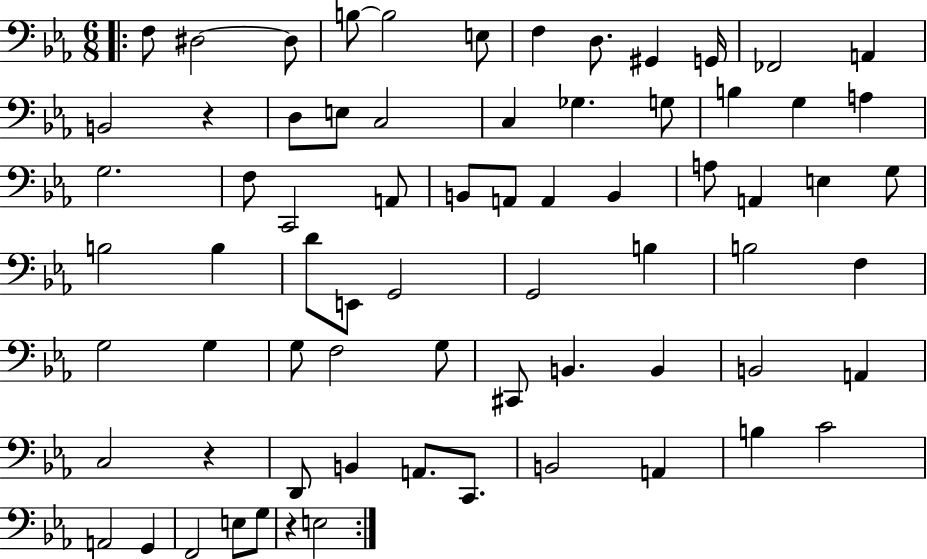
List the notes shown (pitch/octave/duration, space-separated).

F3/e D#3/h D#3/e B3/e B3/h E3/e F3/q D3/e. G#2/q G2/s Fb2/h A2/q B2/h R/q D3/e E3/e C3/h C3/q Gb3/q. G3/e B3/q G3/q A3/q G3/h. F3/e C2/h A2/e B2/e A2/e A2/q B2/q A3/e A2/q E3/q G3/e B3/h B3/q D4/e E2/e G2/h G2/h B3/q B3/h F3/q G3/h G3/q G3/e F3/h G3/e C#2/e B2/q. B2/q B2/h A2/q C3/h R/q D2/e B2/q A2/e. C2/e. B2/h A2/q B3/q C4/h A2/h G2/q F2/h E3/e G3/e R/q E3/h